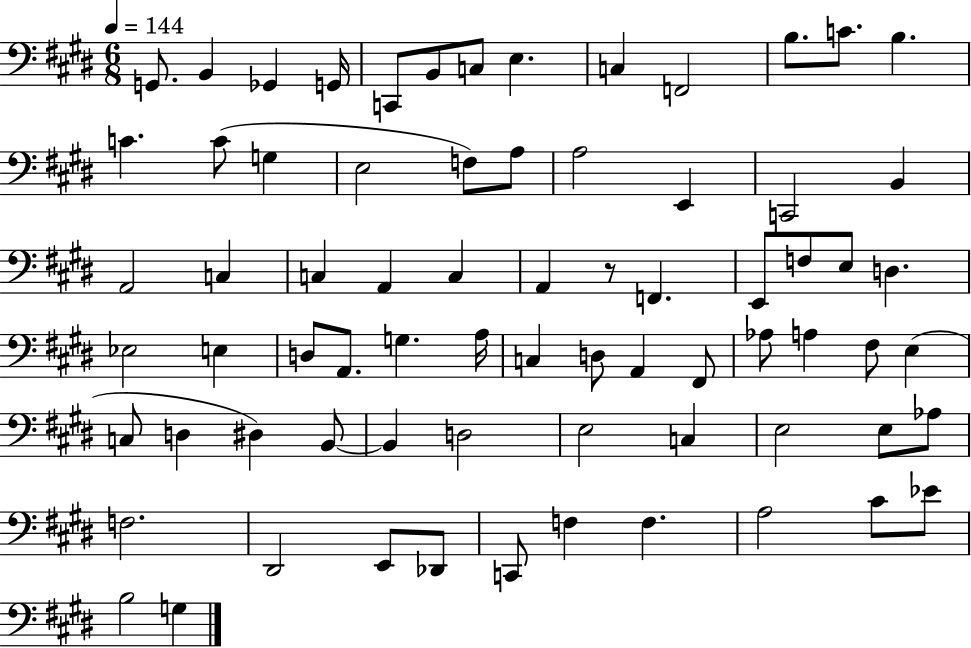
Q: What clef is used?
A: bass